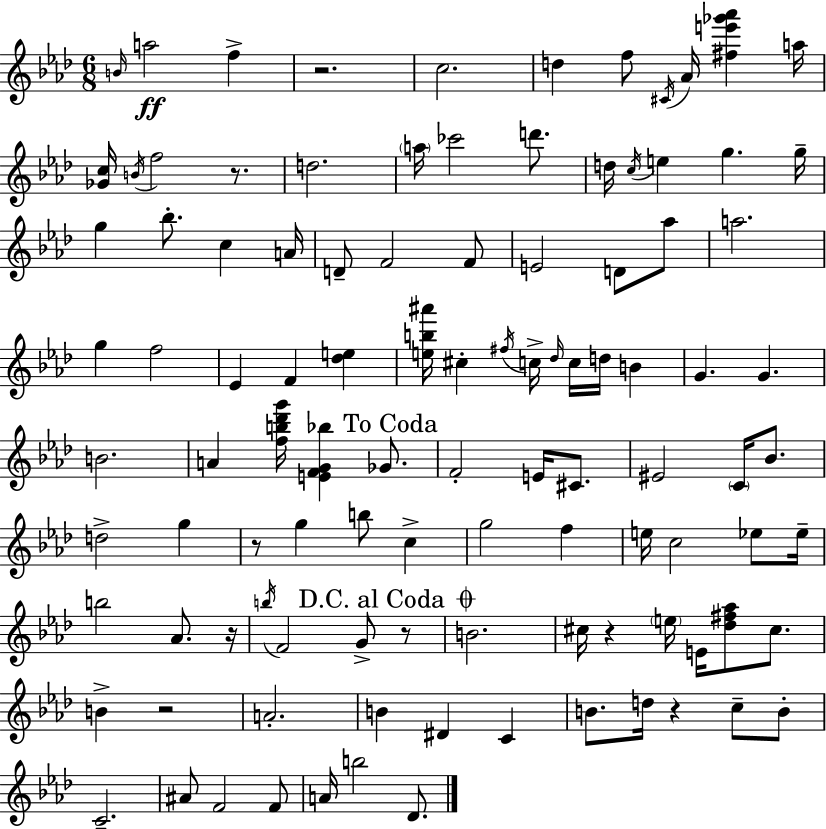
{
  \clef treble
  \numericTimeSignature
  \time 6/8
  \key f \minor
  \grace { b'16 }\ff a''2 f''4-> | r2. | c''2. | d''4 f''8 \acciaccatura { cis'16 } aes'16 <fis'' e''' ges''' aes'''>4 a''16 | \break <ges' c''>16 \acciaccatura { b'16 } f''2 r8. | d''2. | \parenthesize a''16 ces'''2 d'''8. | d''16 \acciaccatura { c''16 } e''4 g''4. g''16-- | \break g''4 bes''8.-. c''4 a'16 | d'8-- f'2 f'8 | e'2 d'8 aes''8 | a''2. | \break g''4 f''2 | ees'4 f'4 <des'' e''>4 | <e'' b'' ais'''>16 cis''4-. \acciaccatura { fis''16 } c''16-> \grace { des''16 } c''16 d''16 b'4 | g'4. g'4. | \break b'2. | a'4 <f'' b'' des''' g'''>16 <e' f' g' bes''>4 ges'8. | \once \override Score.RehearsalMark.break-visibility = #begin-of-line-invisible \once \override Score.RehearsalMark.self-alignment-X = #RIGHT \mark "To Coda" f'2-. e'16 cis'8. | eis'2 \parenthesize c'16 bes'8. | \break d''2-> g''4 | r8 g''4 b''8 c''4-> | g''2 f''4 | e''16 c''2 ees''8 ees''16-- | \break b''2 aes'8. r16 | \acciaccatura { b''16 } f'2 g'8-> r8 | \once \override Score.RehearsalMark.break-visibility = #begin-of-line-invisible \once \override Score.RehearsalMark.self-alignment-X = #RIGHT \mark "D.C. al Coda" <>^\markup { \musicglyph "scripts.coda" } b'2. | cis''16 r4 \parenthesize e''16 e'16 <des'' fis'' aes''>8 cis''8. | \break b'4-> r2 | a'2.-. | b'4 dis'4 c'4 | b'8. d''16 r4 c''8-- b'8-. | \break c'2.-- | ais'8 f'2 f'8 | a'16 b''2 des'8. | \bar "|."
}